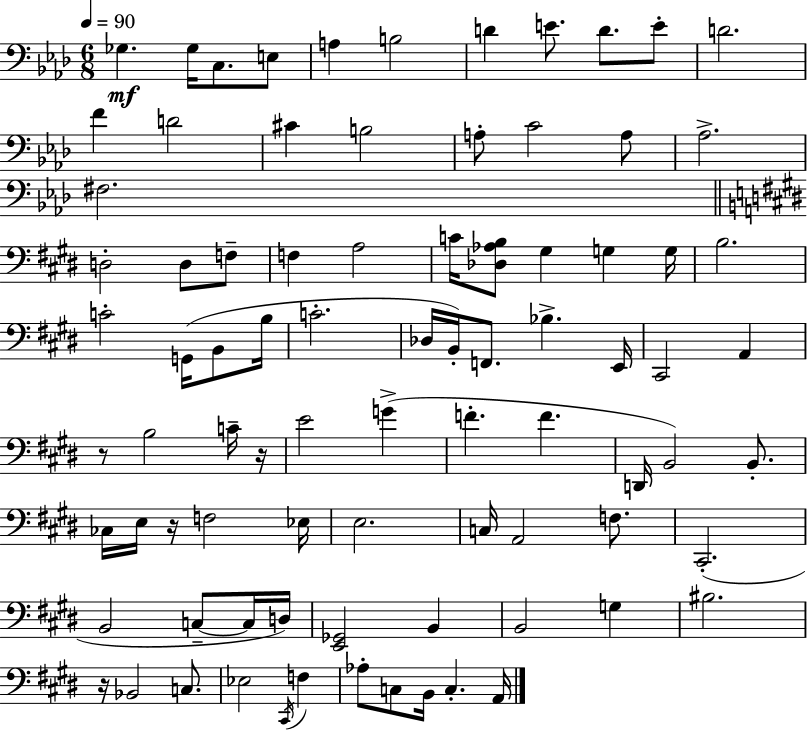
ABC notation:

X:1
T:
M:6/8
L:1/8
Q:1/4=90
K:Ab clef=bass
!mf!_G,3 _G,/2 C,3/2 =E, | =A,2 =B,4 | =D2 =E3/2 =D3/2 .=E | =D6 |
F2 =D4 | ^C2 =B,4 | .=A, C4 =A, | !accent!A,6 |
^F,6 ||
K:E clef=bass
.=D,4 =D, !tenuto!=F, | =F,2 A,4 | =C/2 [_D,_A,B,] G,2 =G,2 =G,/2 | B,6 |
.=C4 (=G,,/2 B,, B,/2 | .=C6 | _D,/2 .B,,/2) =F,,3/2 !accent!_B,3 E,,/2 | C,,4 A,,2 |
z B,4 !tenuto!=C/2 z/2 | E4 (!accent!=G2 | .=F3 =F3 | =D,,/2 B,,4) .B,,3/2 |
_C,/2 E,/2 z/2 =F,4 _E,/2 | E,6 | =C,/2 A,,4 =F,3/2 | (.C,,6 |
B,,4 !tenuto!=C,- =C,/2 =D,/2) | [E,,_G,,]4 B,,2 | B,,4 =G,2 | ^B,6 |
z/2 _B,,4 =C,3/2 | _E,4 {/C,,/2} =F,2 | ._A, =C, B,,/2 .=C,3 =A,,/2 |]